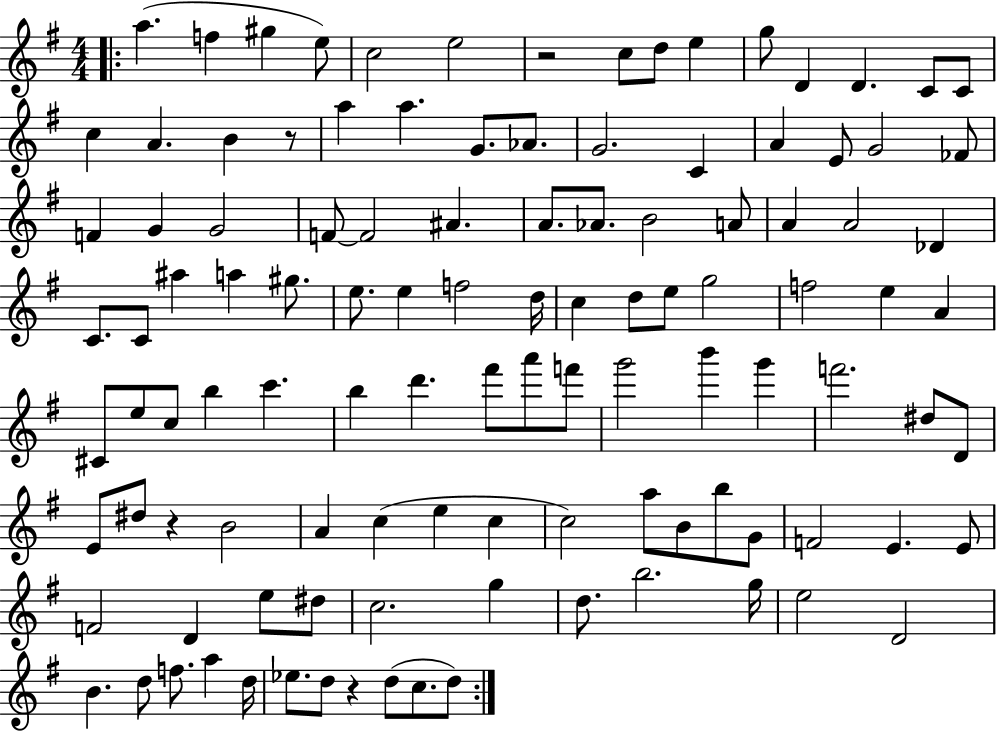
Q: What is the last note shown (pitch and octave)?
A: D5